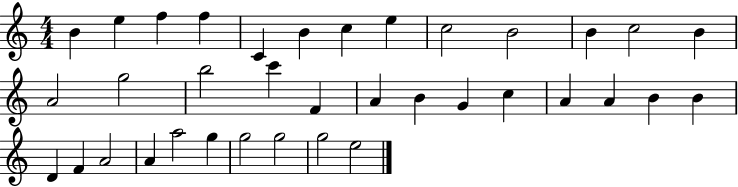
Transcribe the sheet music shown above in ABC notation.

X:1
T:
M:4/4
L:1/8
K:C
B2 e2 f2 f2 | C2 B2 c2 e2 | c4 B4 | B2 c4 B2 |
A4 g4 | b4 c'2 F2 | A2 B2 G2 c2 | A2 A2 B2 B2 |
D2 F2 A4 | A2 a4 g2 | g4 g4 | g4 e4 |]